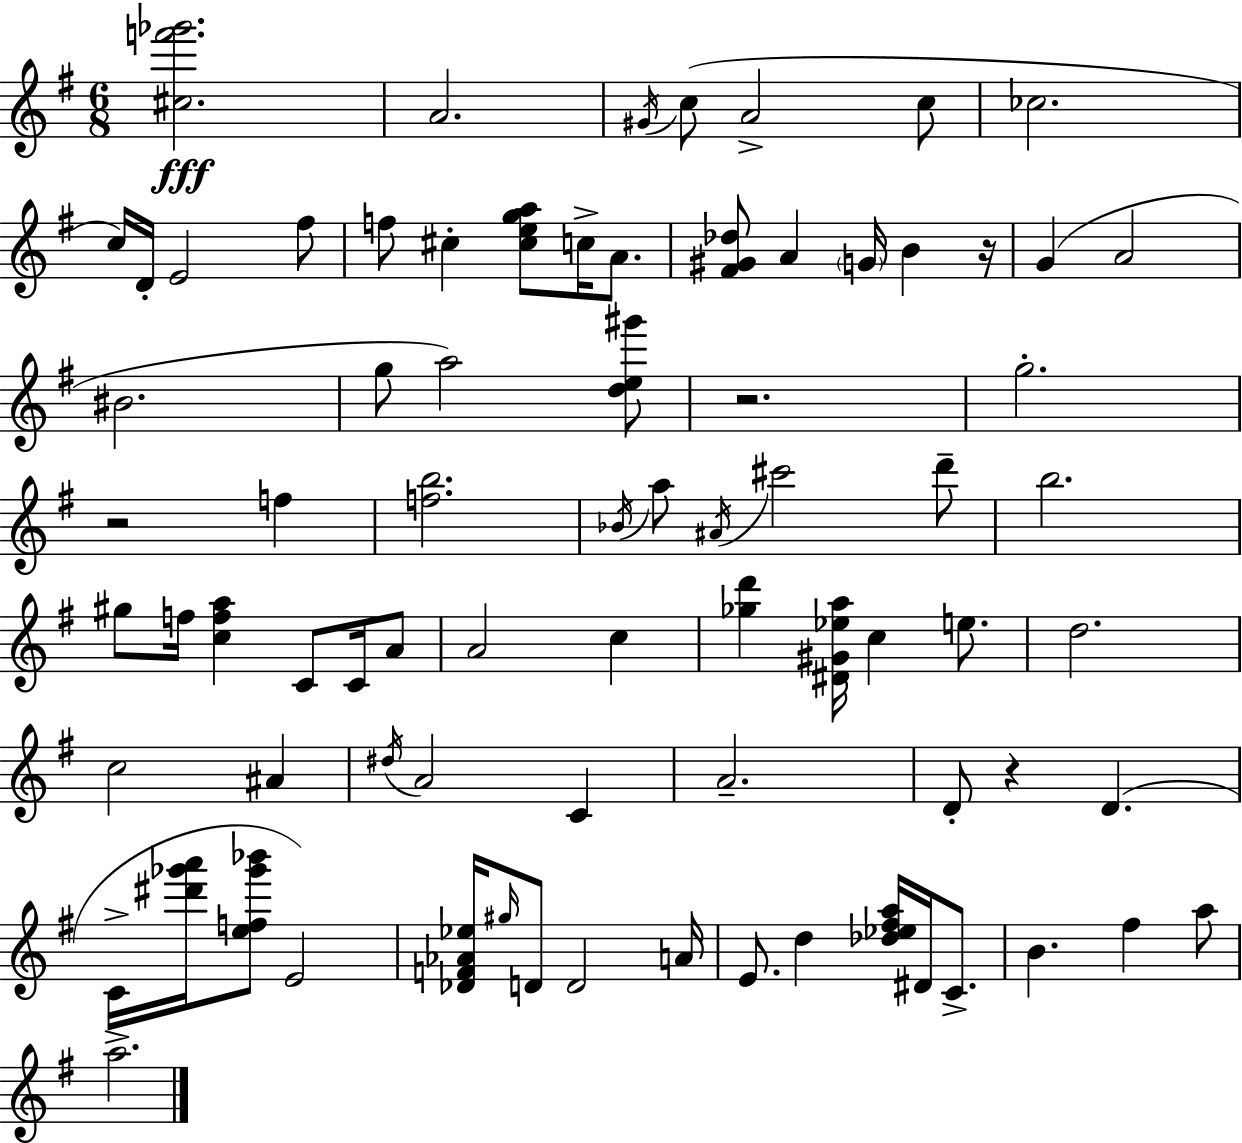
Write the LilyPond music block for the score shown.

{
  \clef treble
  \numericTimeSignature
  \time 6/8
  \key g \major
  <cis'' f''' ges'''>2.\fff | a'2. | \acciaccatura { gis'16 } c''8( a'2-> c''8 | ces''2. | \break c''16) d'16-. e'2 fis''8 | f''8 cis''4-. <cis'' e'' g'' a''>8 c''16-> a'8. | <fis' gis' des''>8 a'4 \parenthesize g'16 b'4 r16 | g'4( a'2 | \break bis'2. | g''8 a''2) <d'' e'' gis'''>8 | r2. | g''2.-. | \break r2 f''4 | <f'' b''>2. | \acciaccatura { bes'16 } a''8 \acciaccatura { ais'16 } cis'''2 d'''8-- | b''2. | \break gis''8 f''16 <c'' f'' a''>4 c'8 c'16 a'8 | a'2 c''4 | <ges'' d'''>4 <dis' gis' ees'' a''>16 c''4 e''8. | d''2. | \break c''2 ais'4 | \acciaccatura { dis''16 } a'2 c'4 | a'2.-- | d'8-. r4 d'4.( | \break c'16-> <dis''' ges''' a'''>16 <e'' f'' ges''' bes'''>8 e'2) | <des' f' aes' ees''>16 \grace { gis''16 } d'8 d'2 a'16 | e'8. d''4 <des'' ees'' fis'' a''>16 dis'16 c'8.-> | b'4. fis''4 a''8 | \break a''2.-> | \bar "|."
}